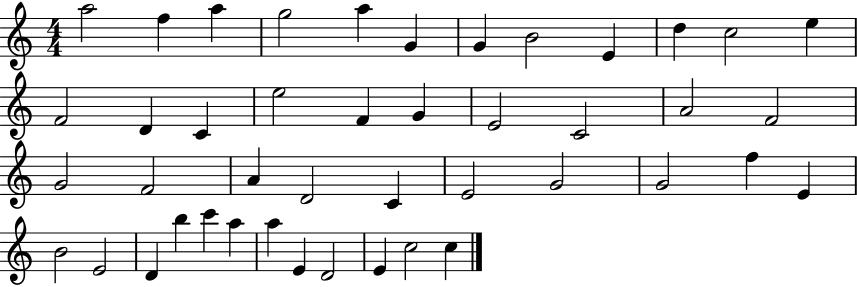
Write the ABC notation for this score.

X:1
T:
M:4/4
L:1/8
K:C
a4 f2 a2 | g4 a2 G2 | G2 B4 E2 | d2 c4 e2 |
F4 D2 C2 | e4 F2 G2 | E4 C4 | A4 F4 |
G4 F4 | A2 D4 C2 | E4 G4 | G4 f2 E2 |
B4 E4 | D2 b2 c'2 a2 | a2 E2 D4 | E2 c4 c2 |]